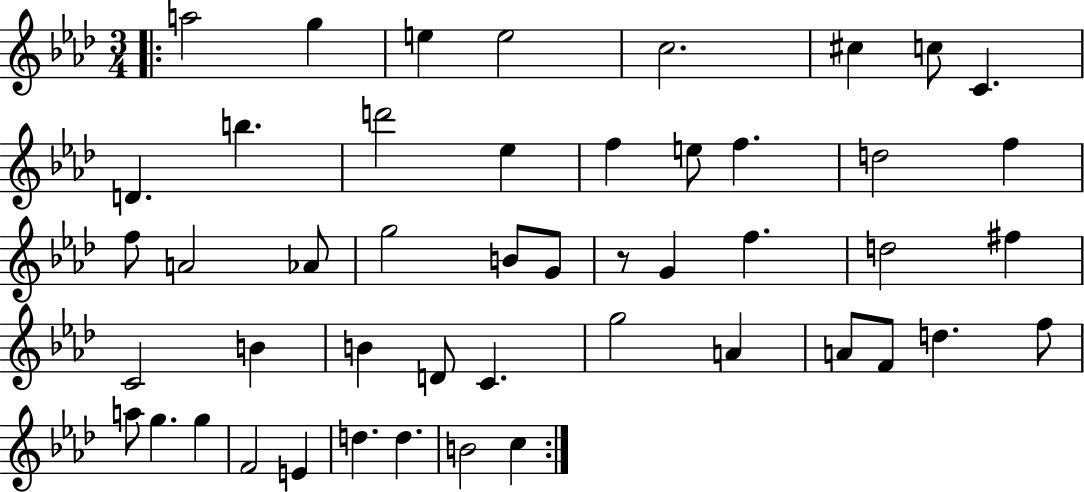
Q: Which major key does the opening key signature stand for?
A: Ab major